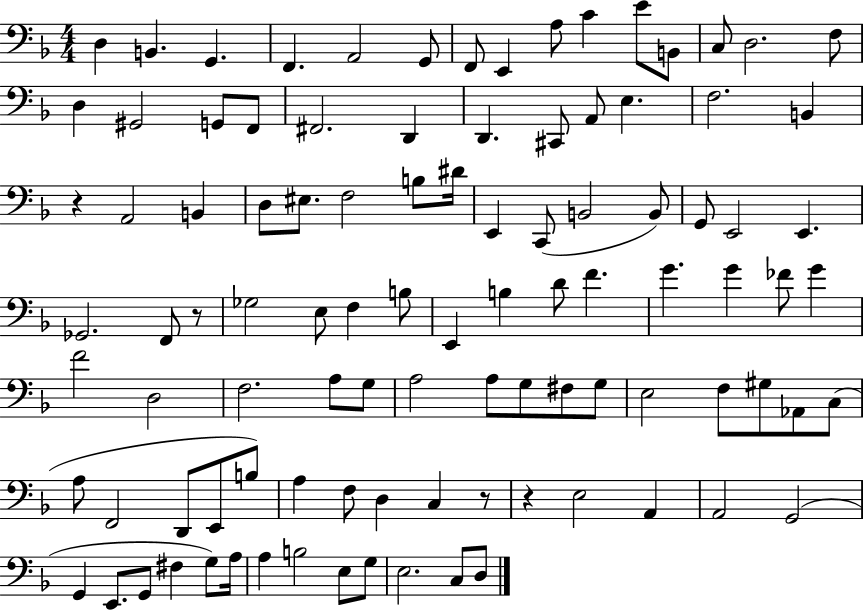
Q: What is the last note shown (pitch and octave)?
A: D3